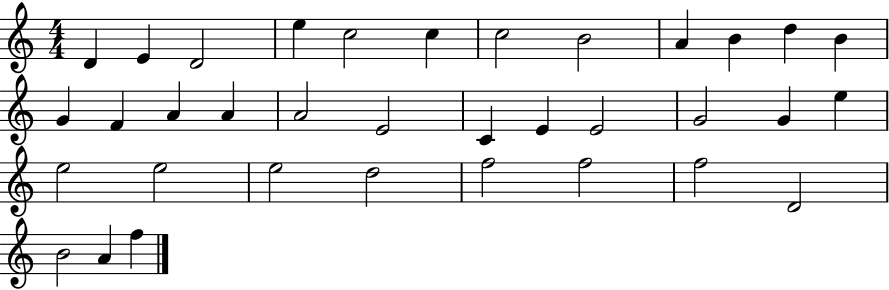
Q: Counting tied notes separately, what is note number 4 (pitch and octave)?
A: E5